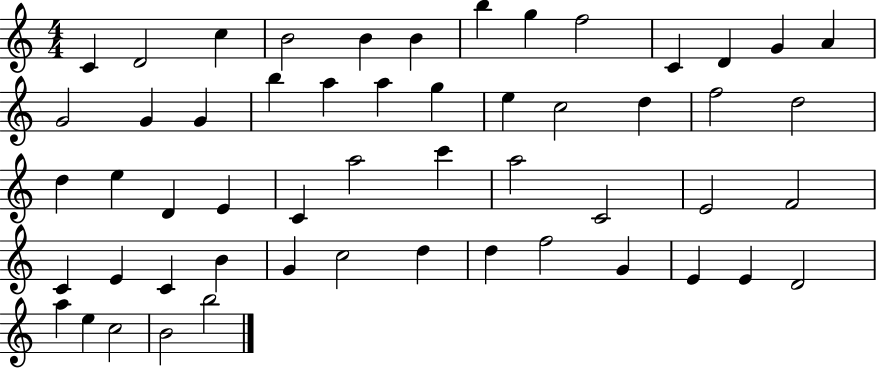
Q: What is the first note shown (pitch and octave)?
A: C4